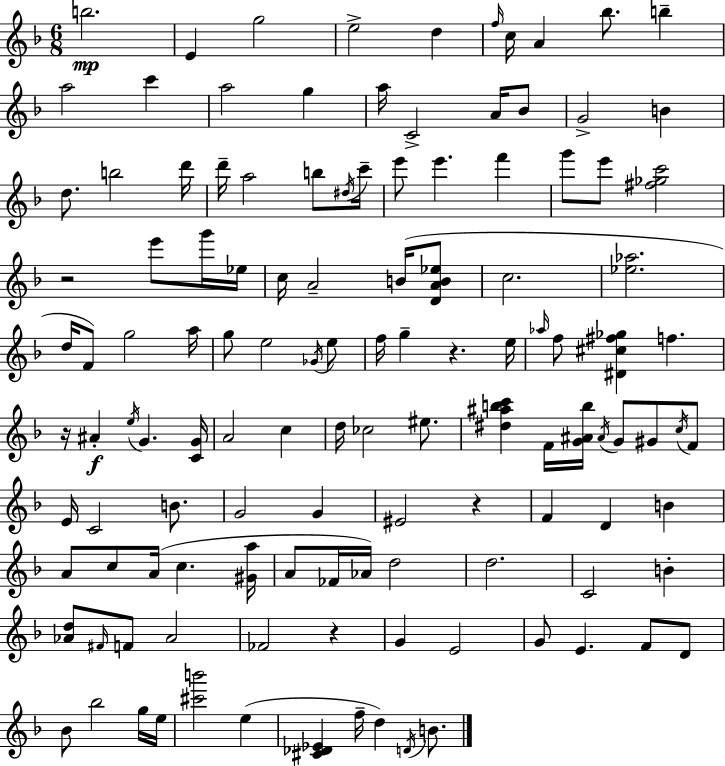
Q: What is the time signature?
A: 6/8